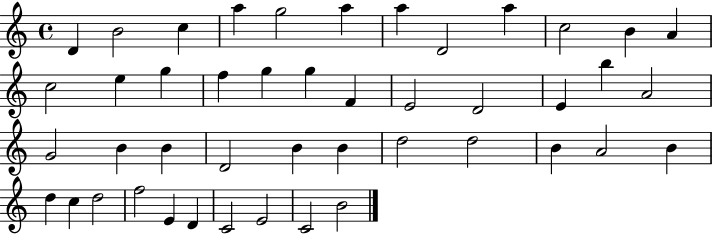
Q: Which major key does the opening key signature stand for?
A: C major